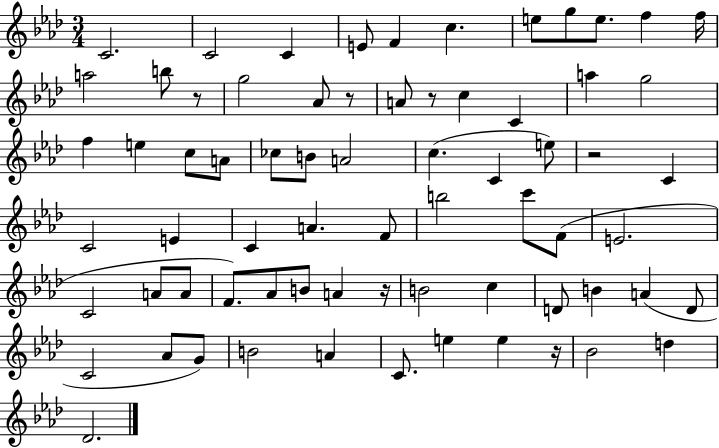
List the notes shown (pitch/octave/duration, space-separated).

C4/h. C4/h C4/q E4/e F4/q C5/q. E5/e G5/e E5/e. F5/q F5/s A5/h B5/e R/e G5/h Ab4/e R/e A4/e R/e C5/q C4/q A5/q G5/h F5/q E5/q C5/e A4/e Cb5/e B4/e A4/h C5/q. C4/q E5/e R/h C4/q C4/h E4/q C4/q A4/q. F4/e B5/h C6/e F4/e E4/h. C4/h A4/e A4/e F4/e. Ab4/e B4/e A4/q R/s B4/h C5/q D4/e B4/q A4/q D4/e C4/h Ab4/e G4/e B4/h A4/q C4/e. E5/q E5/q R/s Bb4/h D5/q Db4/h.